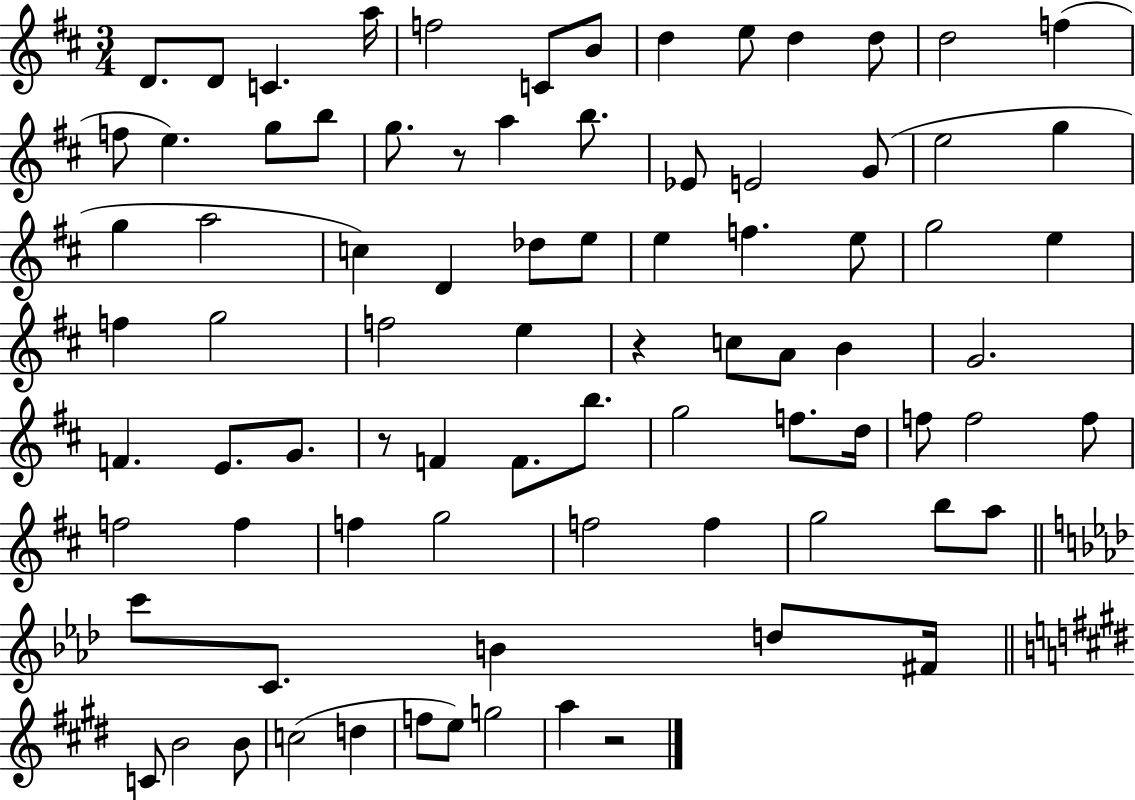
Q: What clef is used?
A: treble